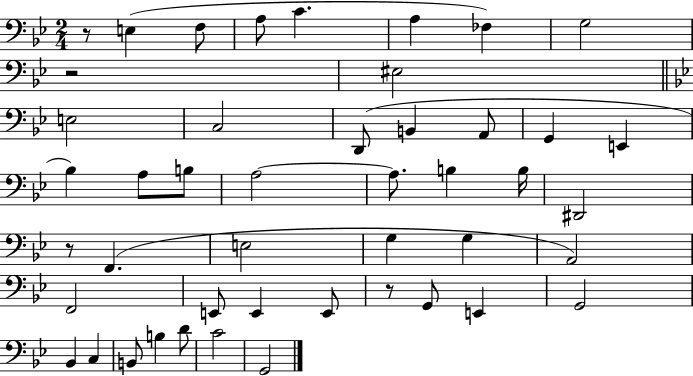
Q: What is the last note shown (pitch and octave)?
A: G2